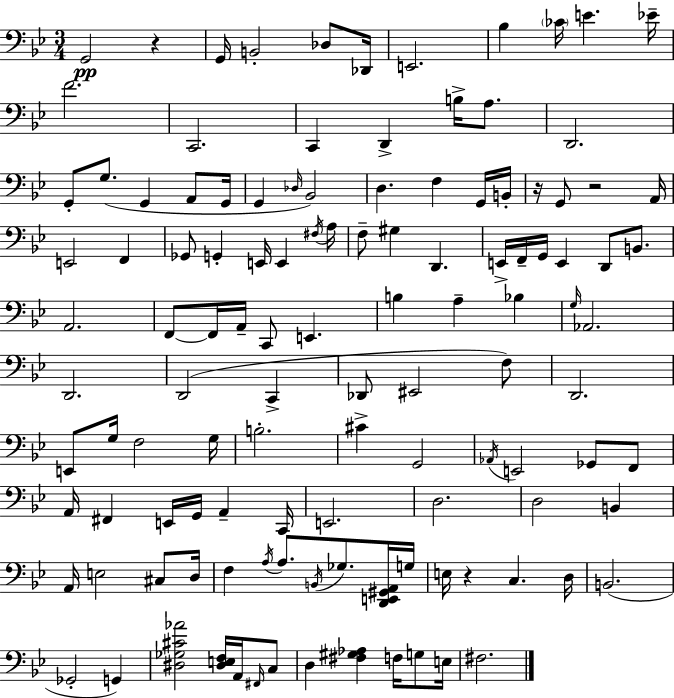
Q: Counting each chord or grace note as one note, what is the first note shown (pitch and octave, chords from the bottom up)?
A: G2